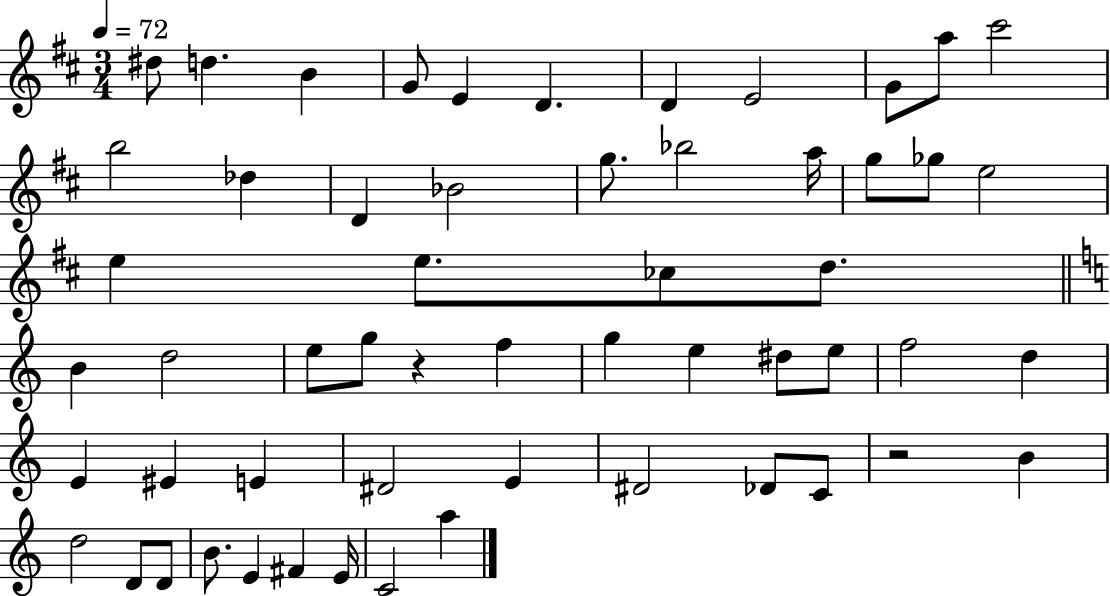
X:1
T:
M:3/4
L:1/8
Q:1/4=72
K:D
^d =d3 B2 | G E2 D3 | D2 E4 | G a c'4 |
b4 _d2 | D2 _B4 | g3/2 _b4 a/2 | g _g e4 |
e2 e3/2 _c d3/2 ||
K:Am
B2 d4 | e g z2 f2 | g2 e2 ^d e | f4 d2 |
E2 ^E2 =E2 | ^D4 E2 | ^D4 _D C | z4 B2 |
d4 D D | B3/2 E2 ^F2 E/2 | C4 a2 |]